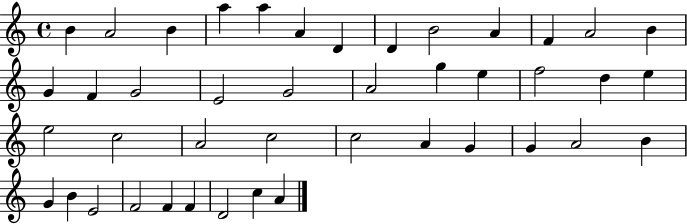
{
  \clef treble
  \time 4/4
  \defaultTimeSignature
  \key c \major
  b'4 a'2 b'4 | a''4 a''4 a'4 d'4 | d'4 b'2 a'4 | f'4 a'2 b'4 | \break g'4 f'4 g'2 | e'2 g'2 | a'2 g''4 e''4 | f''2 d''4 e''4 | \break e''2 c''2 | a'2 c''2 | c''2 a'4 g'4 | g'4 a'2 b'4 | \break g'4 b'4 e'2 | f'2 f'4 f'4 | d'2 c''4 a'4 | \bar "|."
}